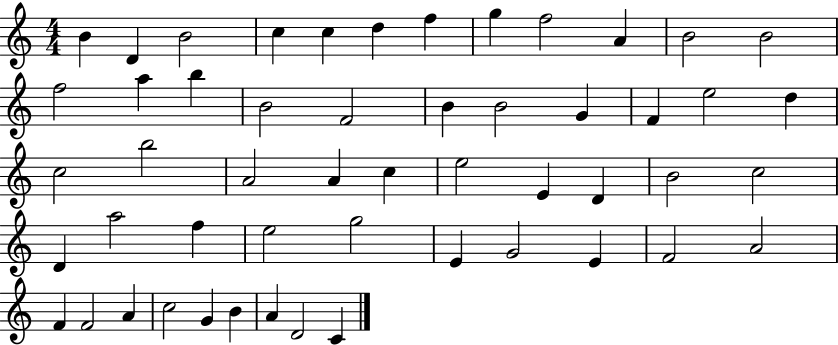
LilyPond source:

{
  \clef treble
  \numericTimeSignature
  \time 4/4
  \key c \major
  b'4 d'4 b'2 | c''4 c''4 d''4 f''4 | g''4 f''2 a'4 | b'2 b'2 | \break f''2 a''4 b''4 | b'2 f'2 | b'4 b'2 g'4 | f'4 e''2 d''4 | \break c''2 b''2 | a'2 a'4 c''4 | e''2 e'4 d'4 | b'2 c''2 | \break d'4 a''2 f''4 | e''2 g''2 | e'4 g'2 e'4 | f'2 a'2 | \break f'4 f'2 a'4 | c''2 g'4 b'4 | a'4 d'2 c'4 | \bar "|."
}